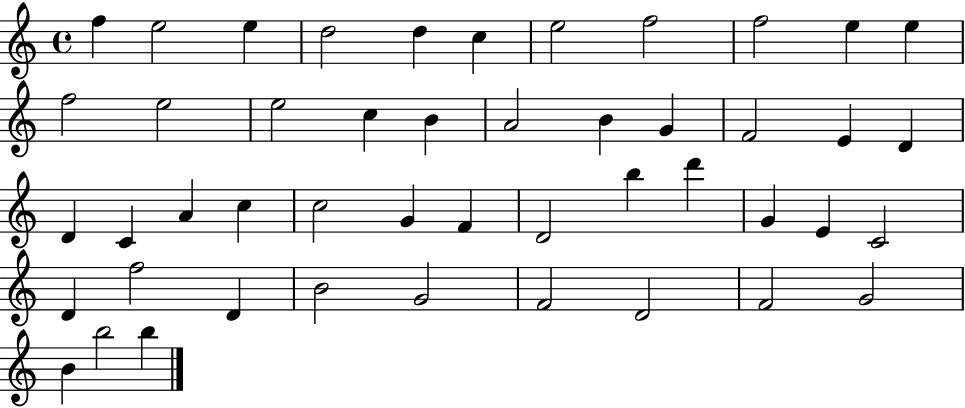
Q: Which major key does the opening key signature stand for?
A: C major